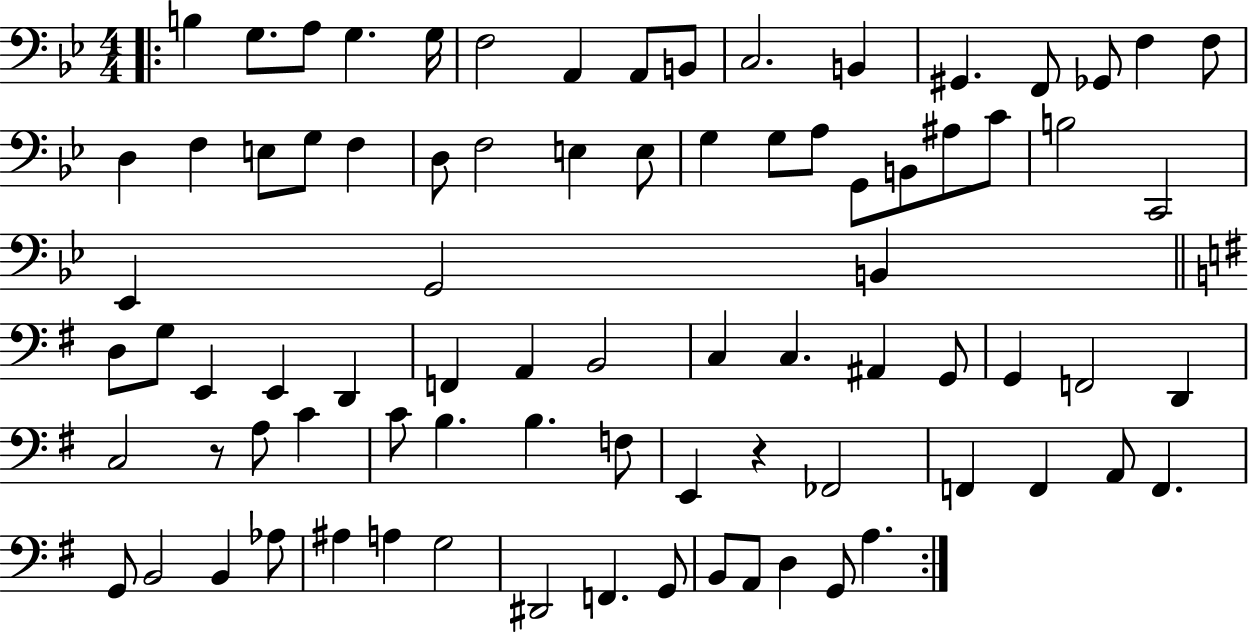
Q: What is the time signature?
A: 4/4